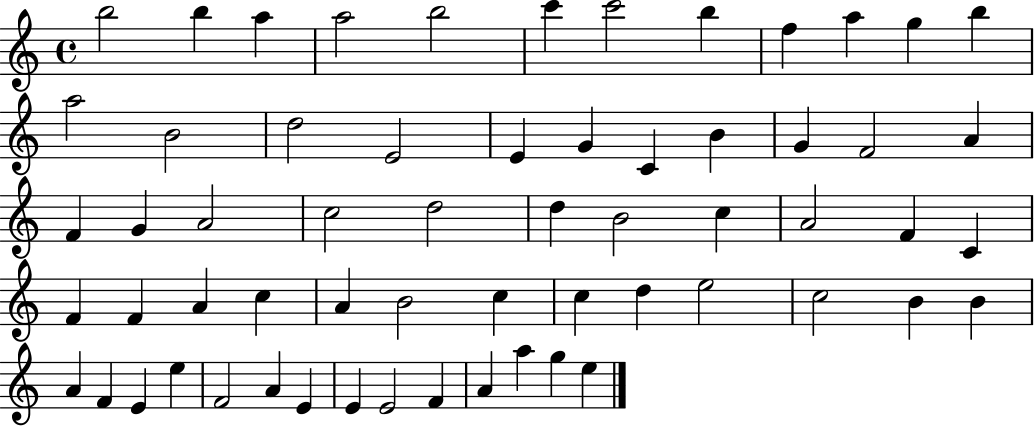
{
  \clef treble
  \time 4/4
  \defaultTimeSignature
  \key c \major
  b''2 b''4 a''4 | a''2 b''2 | c'''4 c'''2 b''4 | f''4 a''4 g''4 b''4 | \break a''2 b'2 | d''2 e'2 | e'4 g'4 c'4 b'4 | g'4 f'2 a'4 | \break f'4 g'4 a'2 | c''2 d''2 | d''4 b'2 c''4 | a'2 f'4 c'4 | \break f'4 f'4 a'4 c''4 | a'4 b'2 c''4 | c''4 d''4 e''2 | c''2 b'4 b'4 | \break a'4 f'4 e'4 e''4 | f'2 a'4 e'4 | e'4 e'2 f'4 | a'4 a''4 g''4 e''4 | \break \bar "|."
}